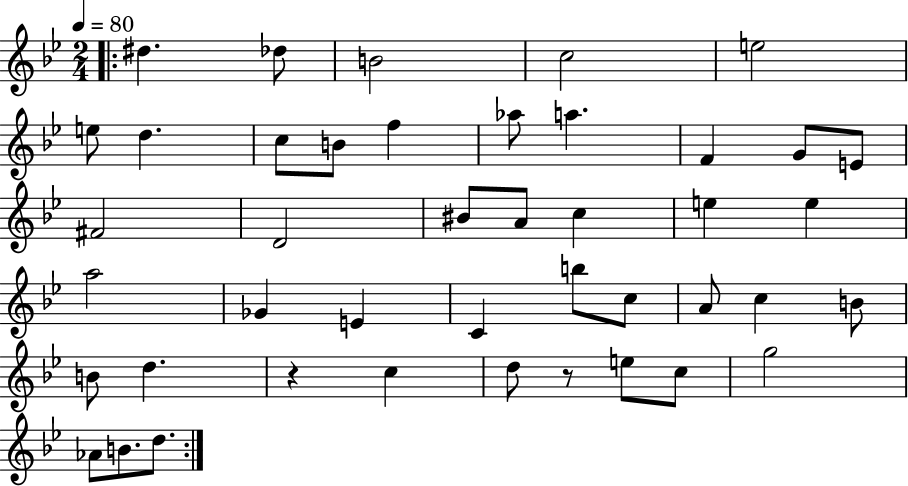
{
  \clef treble
  \numericTimeSignature
  \time 2/4
  \key bes \major
  \tempo 4 = 80
  \repeat volta 2 { \bar ".|:" dis''4. des''8 | b'2 | c''2 | e''2 | \break e''8 d''4. | c''8 b'8 f''4 | aes''8 a''4. | f'4 g'8 e'8 | \break fis'2 | d'2 | bis'8 a'8 c''4 | e''4 e''4 | \break a''2 | ges'4 e'4 | c'4 b''8 c''8 | a'8 c''4 b'8 | \break b'8 d''4. | r4 c''4 | d''8 r8 e''8 c''8 | g''2 | \break aes'8 b'8. d''8. | }
}